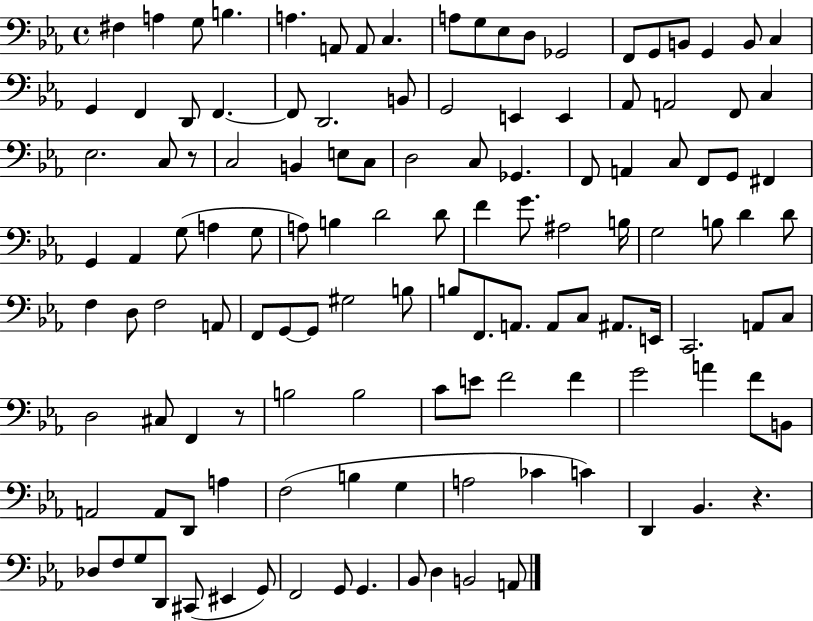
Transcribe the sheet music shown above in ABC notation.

X:1
T:
M:C
L:1/8
K:Eb clef=bass
^F,2 =A,2 G, =B,3 | =A,3 =A,, =A,, C,3 | =A, G, E, D, _G,,4 | F,, G,, =B,, G,,2 =B,, C,2 |
G,,2 F,,2 D,, F,,3- | F,, D,,6 =B,, | G,,4 =E,,2 =E,,2 | A,, =A,,4 F,, C,2 |
E,6 C, z | C,4 =B,,2 =E, C, | D,4 C, _G,,3 | F,, =A,,2 C, F,, G,, ^F,,2 |
G,,2 A,,2 (G, =A,2 G, | =A,) =B,2 D4 D | F2 G3/2 ^A,4 =B,/2 | G,4 =B, D2 D |
F,2 D, F,4 =A,, | F,, G,,- G,, ^G,4 =B, | =B, F,,3/2 =A,,3/2 =A,, C, ^A,,3/2 =E,,/2 | C,,6 =A,, C, |
D,4 ^C, F,,2 z | =B,4 =B,4 | C =E F4 F2 | G4 =A2 F =B,, |
=A,,4 =A,, D,, =A,2 | (F,4 =B,2 G,2 | =A,4 _C2 =C2) | D,,2 B,,3 z3 |
_D, F, G, =D,, (^C,, ^E,,2 G,,) | F,,4 G,, G,,3 | B,, D,2 =B,,4 =A,, |]